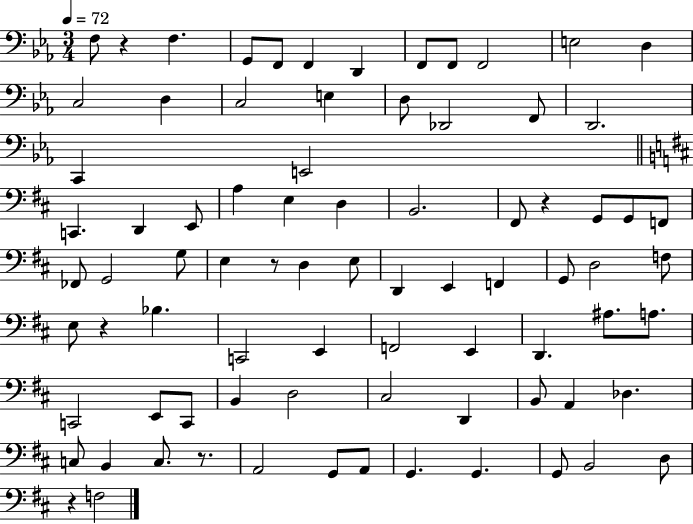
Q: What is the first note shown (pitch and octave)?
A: F3